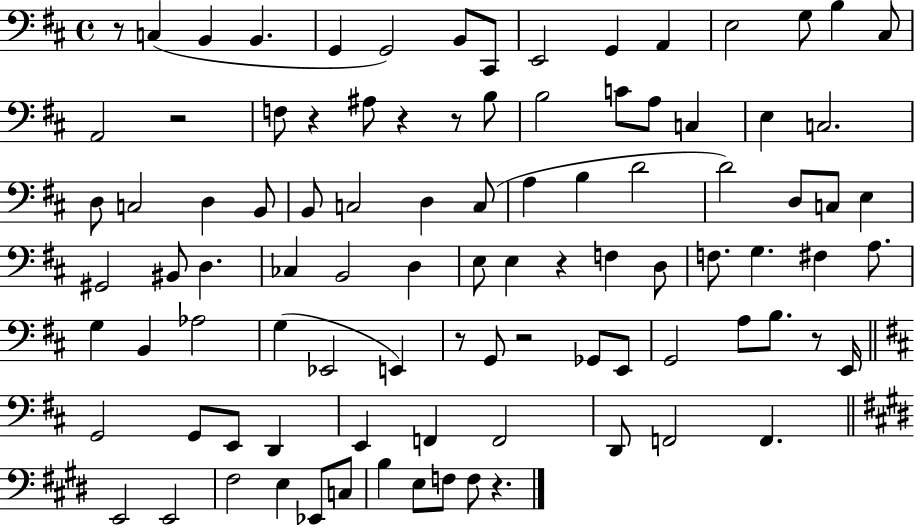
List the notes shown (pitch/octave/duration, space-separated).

R/e C3/q B2/q B2/q. G2/q G2/h B2/e C#2/e E2/h G2/q A2/q E3/h G3/e B3/q C#3/e A2/h R/h F3/e R/q A#3/e R/q R/e B3/e B3/h C4/e A3/e C3/q E3/q C3/h. D3/e C3/h D3/q B2/e B2/e C3/h D3/q C3/e A3/q B3/q D4/h D4/h D3/e C3/e E3/q G#2/h B#2/e D3/q. Cb3/q B2/h D3/q E3/e E3/q R/q F3/q D3/e F3/e. G3/q. F#3/q A3/e. G3/q B2/q Ab3/h G3/q Eb2/h E2/q R/e G2/e R/h Gb2/e E2/e G2/h A3/e B3/e. R/e E2/s G2/h G2/e E2/e D2/q E2/q F2/q F2/h D2/e F2/h F2/q. E2/h E2/h F#3/h E3/q Eb2/e C3/e B3/q E3/e F3/e F3/e R/q.